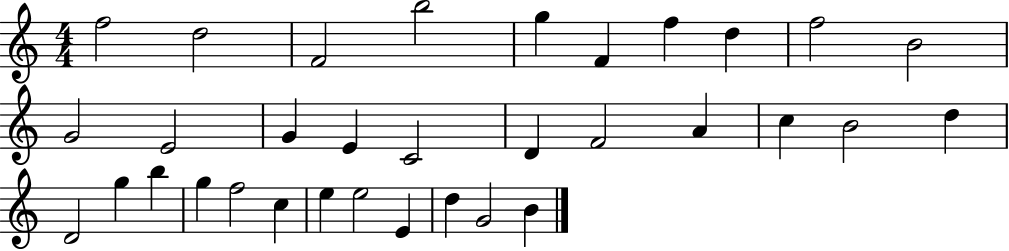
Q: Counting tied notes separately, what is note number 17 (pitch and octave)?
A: F4